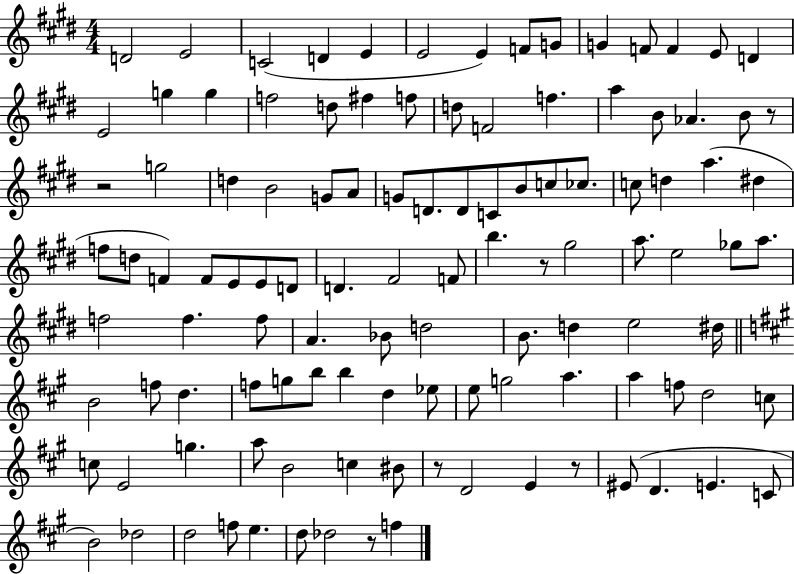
X:1
T:
M:4/4
L:1/8
K:E
=D4 E4 | (=C4 =D2 E2 | E4 E2) =F =G | =G2 =F =F2 E =D2 |
E4 =g2 =g2 | =f4 =d ^f2 =f | =d =F4 =f3 | a2 B _A3 B z |
z4 =g4 | =d2 B4 =G A | =G =D3/2 =D =C B =c _c3/2 | =c =d2 (a3 ^d2 |
=f =d =F2) =F E E =D | =D3 F4 =F | b3 z g4 | a3/2 e4 _g a3/2 |
=f4 =f3 =f | A3 _B =d4 | B3/2 =d2 e4 ^d/2 ||
K:A
B4 =f d3 | =f =g b b2 d2 _e | e =g4 a3 | a2 =f d4 =c |
=c E4 =g3 | a B4 =c2 ^B | z D4 E2 z | (^E D3 =E3 =C |
B4) _d4 | d4 =f e3 | d _d4 z =f2 |]